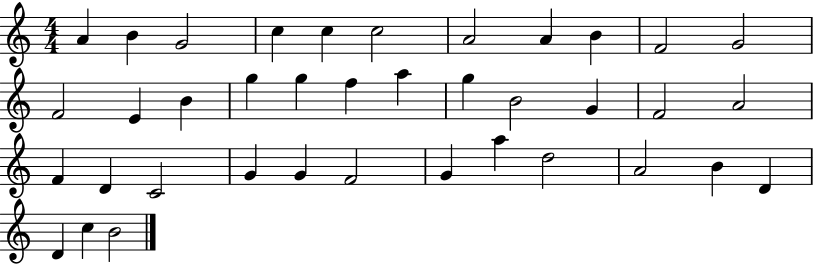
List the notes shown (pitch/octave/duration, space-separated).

A4/q B4/q G4/h C5/q C5/q C5/h A4/h A4/q B4/q F4/h G4/h F4/h E4/q B4/q G5/q G5/q F5/q A5/q G5/q B4/h G4/q F4/h A4/h F4/q D4/q C4/h G4/q G4/q F4/h G4/q A5/q D5/h A4/h B4/q D4/q D4/q C5/q B4/h